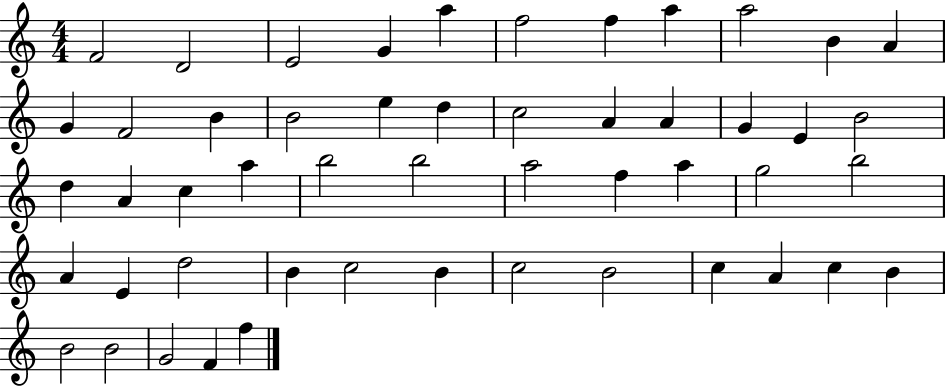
X:1
T:
M:4/4
L:1/8
K:C
F4 D4 | E4 G2 a2 | f4 f2 a2 | a4 B2 A2 |
G2 F4 B2 | B4 e2 d2 | c4 A2 A2 | G2 E2 B4 |
d2 A2 c2 a2 | b4 b4 | a4 f2 a2 | g4 b4 |
A2 E2 d4 | B2 c4 B2 | c4 B4 | c2 A2 c2 B2 |
B4 B4 | G4 F2 f2 |]